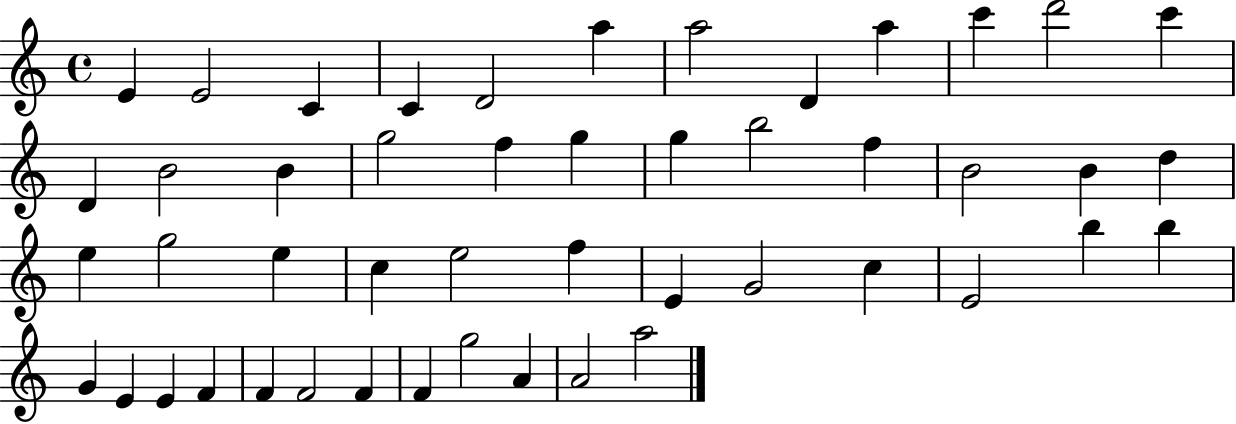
E4/q E4/h C4/q C4/q D4/h A5/q A5/h D4/q A5/q C6/q D6/h C6/q D4/q B4/h B4/q G5/h F5/q G5/q G5/q B5/h F5/q B4/h B4/q D5/q E5/q G5/h E5/q C5/q E5/h F5/q E4/q G4/h C5/q E4/h B5/q B5/q G4/q E4/q E4/q F4/q F4/q F4/h F4/q F4/q G5/h A4/q A4/h A5/h